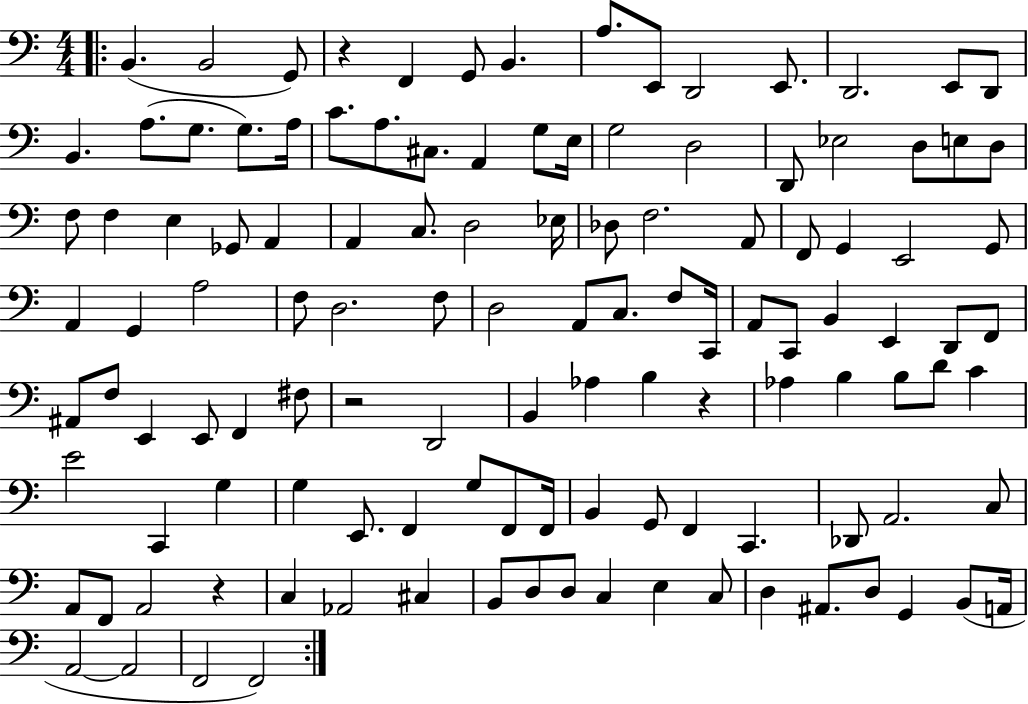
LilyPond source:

{
  \clef bass
  \numericTimeSignature
  \time 4/4
  \key c \major
  \repeat volta 2 { \bar ".|:" b,4.( b,2 g,8) | r4 f,4 g,8 b,4. | a8. e,8 d,2 e,8. | d,2. e,8 d,8 | \break b,4. a8.( g8. g8.) a16 | c'8. a8. cis8. a,4 g8 e16 | g2 d2 | d,8 ees2 d8 e8 d8 | \break f8 f4 e4 ges,8 a,4 | a,4 c8. d2 ees16 | des8 f2. a,8 | f,8 g,4 e,2 g,8 | \break a,4 g,4 a2 | f8 d2. f8 | d2 a,8 c8. f8 c,16 | a,8 c,8 b,4 e,4 d,8 f,8 | \break ais,8 f8 e,4 e,8 f,4 fis8 | r2 d,2 | b,4 aes4 b4 r4 | aes4 b4 b8 d'8 c'4 | \break e'2 c,4 g4 | g4 e,8. f,4 g8 f,8 f,16 | b,4 g,8 f,4 c,4. | des,8 a,2. c8 | \break a,8 f,8 a,2 r4 | c4 aes,2 cis4 | b,8 d8 d8 c4 e4 c8 | d4 ais,8. d8 g,4 b,8( a,16 | \break a,2~ a,2 | f,2 f,2) | }
}